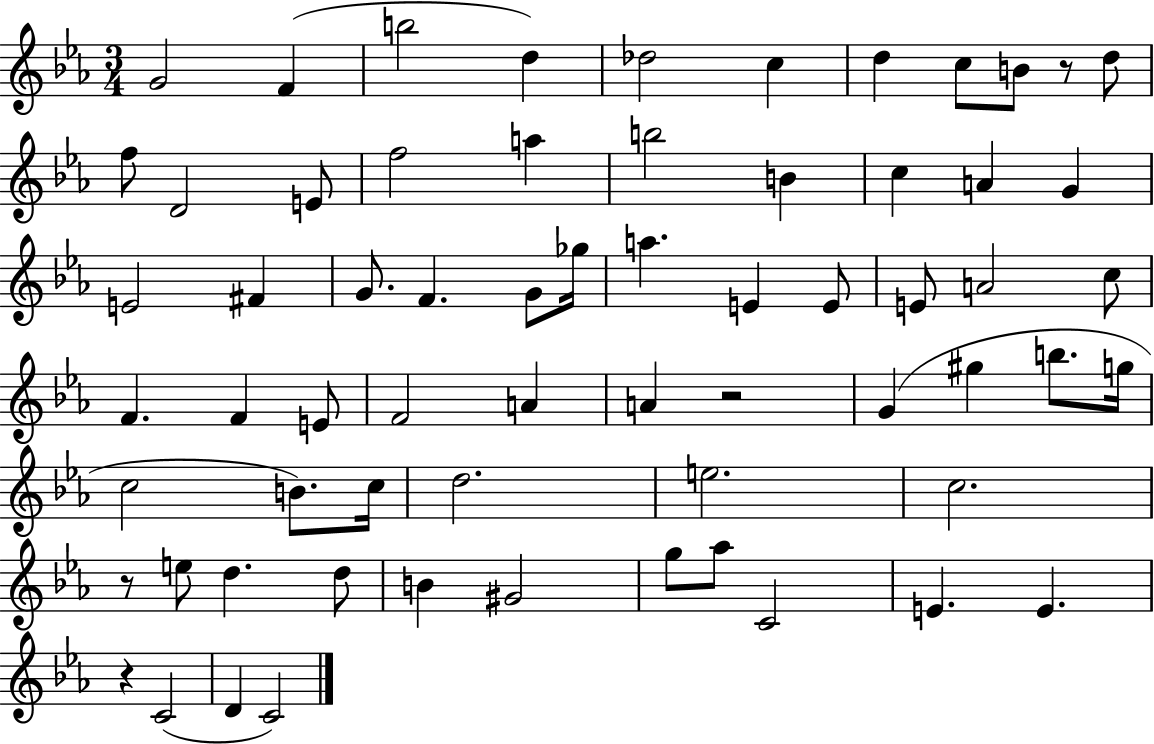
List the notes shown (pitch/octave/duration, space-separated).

G4/h F4/q B5/h D5/q Db5/h C5/q D5/q C5/e B4/e R/e D5/e F5/e D4/h E4/e F5/h A5/q B5/h B4/q C5/q A4/q G4/q E4/h F#4/q G4/e. F4/q. G4/e Gb5/s A5/q. E4/q E4/e E4/e A4/h C5/e F4/q. F4/q E4/e F4/h A4/q A4/q R/h G4/q G#5/q B5/e. G5/s C5/h B4/e. C5/s D5/h. E5/h. C5/h. R/e E5/e D5/q. D5/e B4/q G#4/h G5/e Ab5/e C4/h E4/q. E4/q. R/q C4/h D4/q C4/h